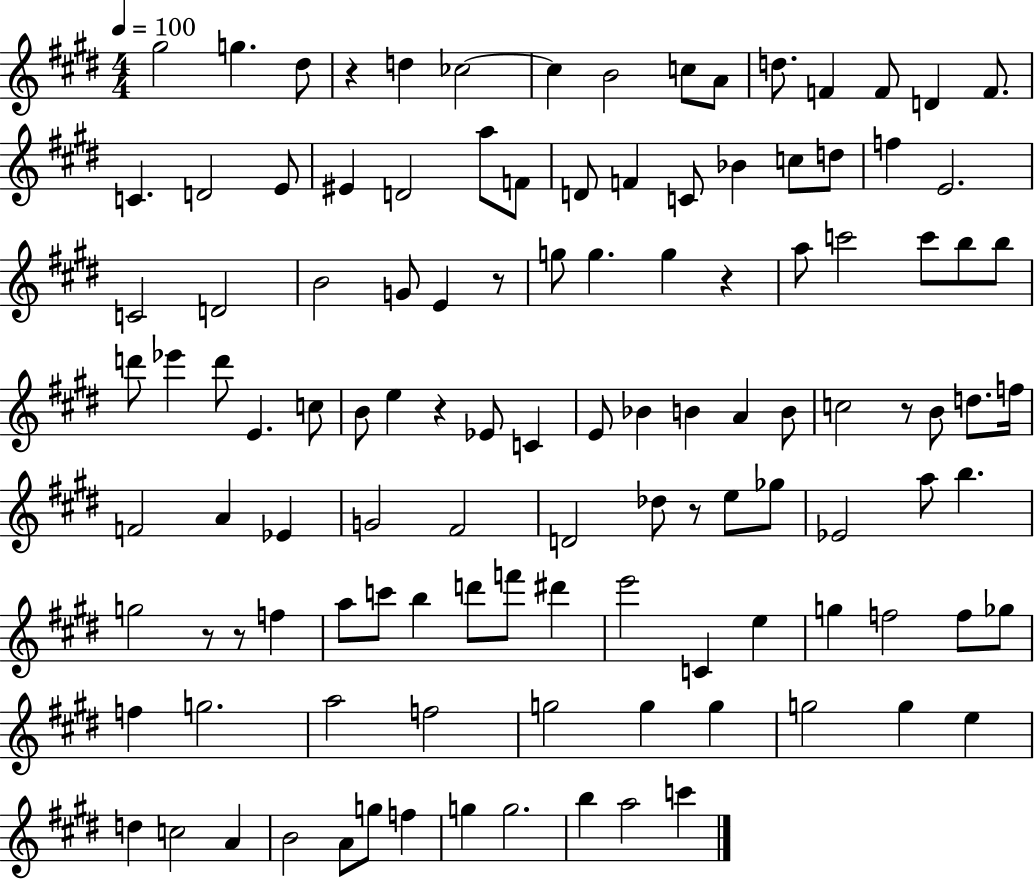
{
  \clef treble
  \numericTimeSignature
  \time 4/4
  \key e \major
  \tempo 4 = 100
  gis''2 g''4. dis''8 | r4 d''4 ces''2~ | ces''4 b'2 c''8 a'8 | d''8. f'4 f'8 d'4 f'8. | \break c'4. d'2 e'8 | eis'4 d'2 a''8 f'8 | d'8 f'4 c'8 bes'4 c''8 d''8 | f''4 e'2. | \break c'2 d'2 | b'2 g'8 e'4 r8 | g''8 g''4. g''4 r4 | a''8 c'''2 c'''8 b''8 b''8 | \break d'''8 ees'''4 d'''8 e'4. c''8 | b'8 e''4 r4 ees'8 c'4 | e'8 bes'4 b'4 a'4 b'8 | c''2 r8 b'8 d''8. f''16 | \break f'2 a'4 ees'4 | g'2 fis'2 | d'2 des''8 r8 e''8 ges''8 | ees'2 a''8 b''4. | \break g''2 r8 r8 f''4 | a''8 c'''8 b''4 d'''8 f'''8 dis'''4 | e'''2 c'4 e''4 | g''4 f''2 f''8 ges''8 | \break f''4 g''2. | a''2 f''2 | g''2 g''4 g''4 | g''2 g''4 e''4 | \break d''4 c''2 a'4 | b'2 a'8 g''8 f''4 | g''4 g''2. | b''4 a''2 c'''4 | \break \bar "|."
}